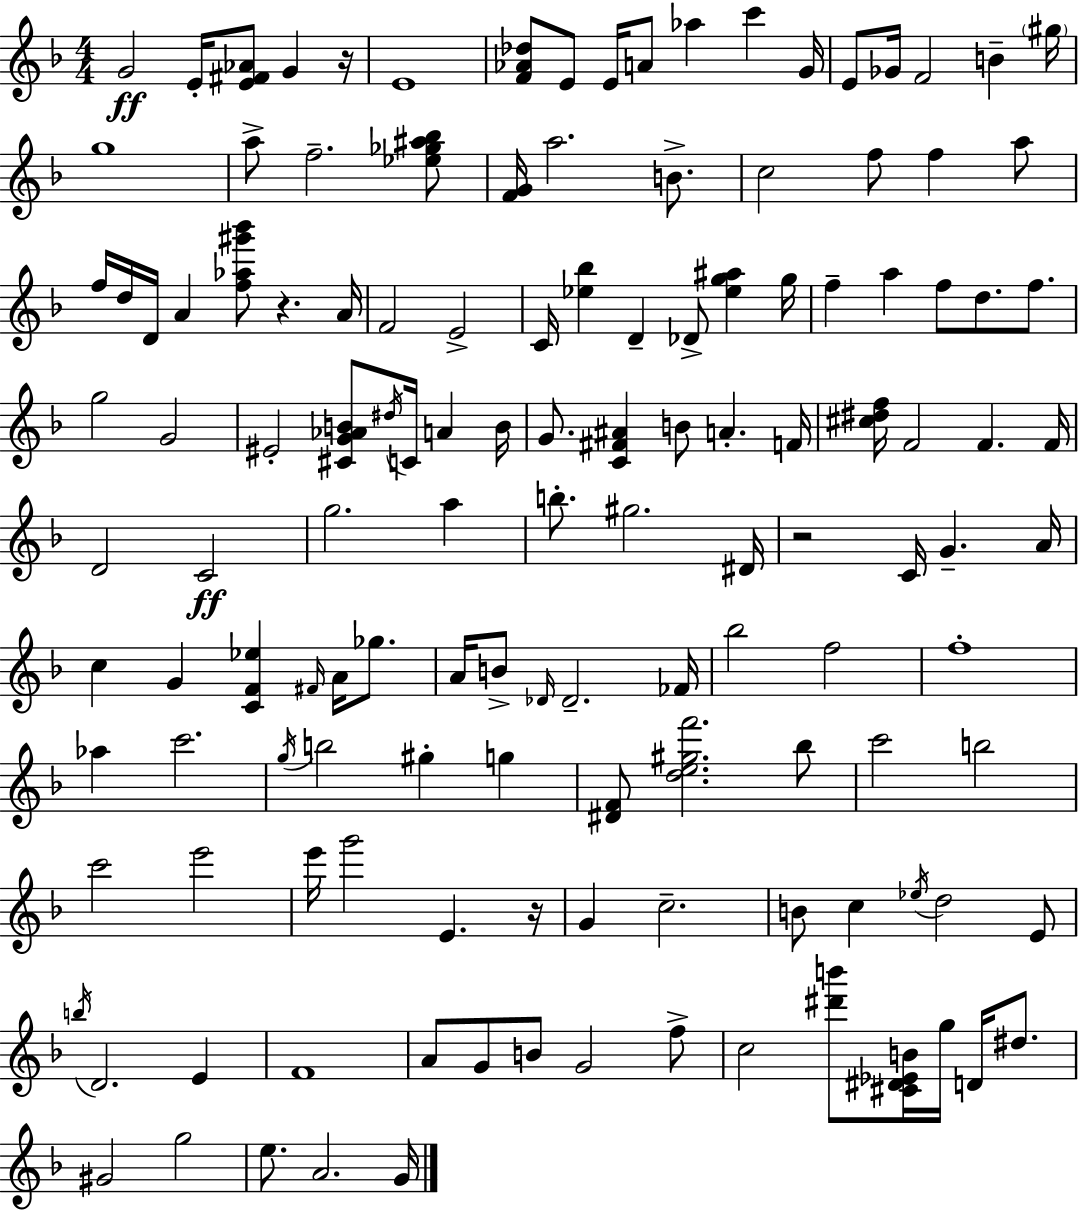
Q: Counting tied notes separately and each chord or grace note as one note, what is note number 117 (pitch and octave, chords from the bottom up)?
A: G4